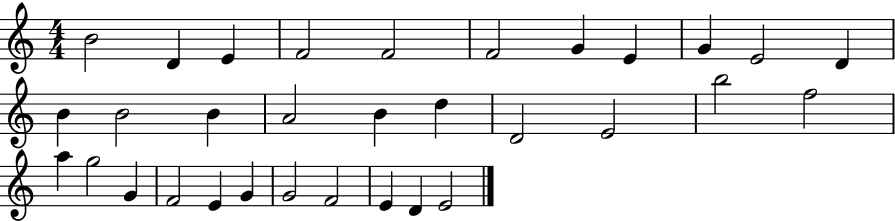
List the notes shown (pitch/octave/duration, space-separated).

B4/h D4/q E4/q F4/h F4/h F4/h G4/q E4/q G4/q E4/h D4/q B4/q B4/h B4/q A4/h B4/q D5/q D4/h E4/h B5/h F5/h A5/q G5/h G4/q F4/h E4/q G4/q G4/h F4/h E4/q D4/q E4/h